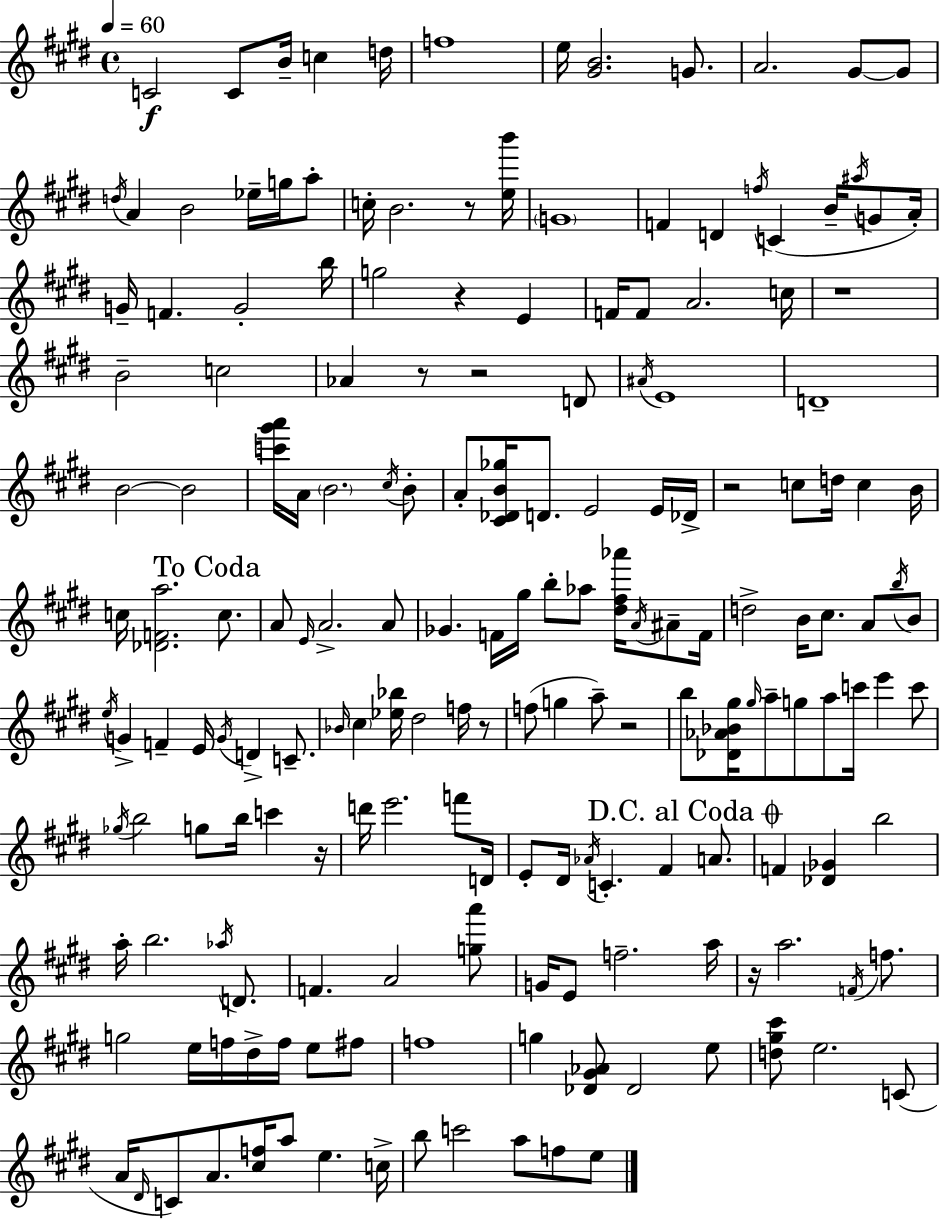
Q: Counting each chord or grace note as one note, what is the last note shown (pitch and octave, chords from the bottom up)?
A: E5